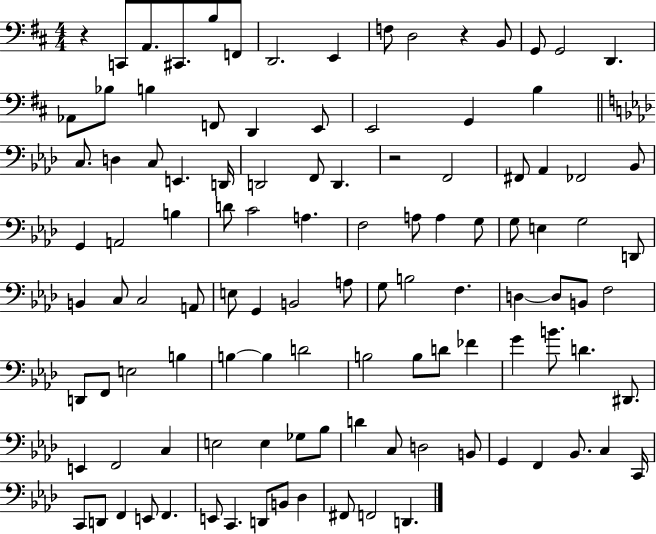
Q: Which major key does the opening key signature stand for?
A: D major